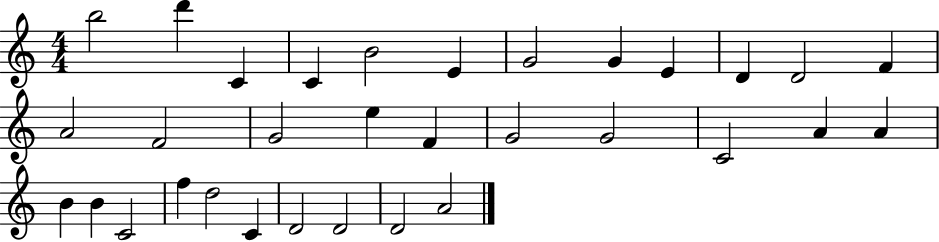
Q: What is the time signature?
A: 4/4